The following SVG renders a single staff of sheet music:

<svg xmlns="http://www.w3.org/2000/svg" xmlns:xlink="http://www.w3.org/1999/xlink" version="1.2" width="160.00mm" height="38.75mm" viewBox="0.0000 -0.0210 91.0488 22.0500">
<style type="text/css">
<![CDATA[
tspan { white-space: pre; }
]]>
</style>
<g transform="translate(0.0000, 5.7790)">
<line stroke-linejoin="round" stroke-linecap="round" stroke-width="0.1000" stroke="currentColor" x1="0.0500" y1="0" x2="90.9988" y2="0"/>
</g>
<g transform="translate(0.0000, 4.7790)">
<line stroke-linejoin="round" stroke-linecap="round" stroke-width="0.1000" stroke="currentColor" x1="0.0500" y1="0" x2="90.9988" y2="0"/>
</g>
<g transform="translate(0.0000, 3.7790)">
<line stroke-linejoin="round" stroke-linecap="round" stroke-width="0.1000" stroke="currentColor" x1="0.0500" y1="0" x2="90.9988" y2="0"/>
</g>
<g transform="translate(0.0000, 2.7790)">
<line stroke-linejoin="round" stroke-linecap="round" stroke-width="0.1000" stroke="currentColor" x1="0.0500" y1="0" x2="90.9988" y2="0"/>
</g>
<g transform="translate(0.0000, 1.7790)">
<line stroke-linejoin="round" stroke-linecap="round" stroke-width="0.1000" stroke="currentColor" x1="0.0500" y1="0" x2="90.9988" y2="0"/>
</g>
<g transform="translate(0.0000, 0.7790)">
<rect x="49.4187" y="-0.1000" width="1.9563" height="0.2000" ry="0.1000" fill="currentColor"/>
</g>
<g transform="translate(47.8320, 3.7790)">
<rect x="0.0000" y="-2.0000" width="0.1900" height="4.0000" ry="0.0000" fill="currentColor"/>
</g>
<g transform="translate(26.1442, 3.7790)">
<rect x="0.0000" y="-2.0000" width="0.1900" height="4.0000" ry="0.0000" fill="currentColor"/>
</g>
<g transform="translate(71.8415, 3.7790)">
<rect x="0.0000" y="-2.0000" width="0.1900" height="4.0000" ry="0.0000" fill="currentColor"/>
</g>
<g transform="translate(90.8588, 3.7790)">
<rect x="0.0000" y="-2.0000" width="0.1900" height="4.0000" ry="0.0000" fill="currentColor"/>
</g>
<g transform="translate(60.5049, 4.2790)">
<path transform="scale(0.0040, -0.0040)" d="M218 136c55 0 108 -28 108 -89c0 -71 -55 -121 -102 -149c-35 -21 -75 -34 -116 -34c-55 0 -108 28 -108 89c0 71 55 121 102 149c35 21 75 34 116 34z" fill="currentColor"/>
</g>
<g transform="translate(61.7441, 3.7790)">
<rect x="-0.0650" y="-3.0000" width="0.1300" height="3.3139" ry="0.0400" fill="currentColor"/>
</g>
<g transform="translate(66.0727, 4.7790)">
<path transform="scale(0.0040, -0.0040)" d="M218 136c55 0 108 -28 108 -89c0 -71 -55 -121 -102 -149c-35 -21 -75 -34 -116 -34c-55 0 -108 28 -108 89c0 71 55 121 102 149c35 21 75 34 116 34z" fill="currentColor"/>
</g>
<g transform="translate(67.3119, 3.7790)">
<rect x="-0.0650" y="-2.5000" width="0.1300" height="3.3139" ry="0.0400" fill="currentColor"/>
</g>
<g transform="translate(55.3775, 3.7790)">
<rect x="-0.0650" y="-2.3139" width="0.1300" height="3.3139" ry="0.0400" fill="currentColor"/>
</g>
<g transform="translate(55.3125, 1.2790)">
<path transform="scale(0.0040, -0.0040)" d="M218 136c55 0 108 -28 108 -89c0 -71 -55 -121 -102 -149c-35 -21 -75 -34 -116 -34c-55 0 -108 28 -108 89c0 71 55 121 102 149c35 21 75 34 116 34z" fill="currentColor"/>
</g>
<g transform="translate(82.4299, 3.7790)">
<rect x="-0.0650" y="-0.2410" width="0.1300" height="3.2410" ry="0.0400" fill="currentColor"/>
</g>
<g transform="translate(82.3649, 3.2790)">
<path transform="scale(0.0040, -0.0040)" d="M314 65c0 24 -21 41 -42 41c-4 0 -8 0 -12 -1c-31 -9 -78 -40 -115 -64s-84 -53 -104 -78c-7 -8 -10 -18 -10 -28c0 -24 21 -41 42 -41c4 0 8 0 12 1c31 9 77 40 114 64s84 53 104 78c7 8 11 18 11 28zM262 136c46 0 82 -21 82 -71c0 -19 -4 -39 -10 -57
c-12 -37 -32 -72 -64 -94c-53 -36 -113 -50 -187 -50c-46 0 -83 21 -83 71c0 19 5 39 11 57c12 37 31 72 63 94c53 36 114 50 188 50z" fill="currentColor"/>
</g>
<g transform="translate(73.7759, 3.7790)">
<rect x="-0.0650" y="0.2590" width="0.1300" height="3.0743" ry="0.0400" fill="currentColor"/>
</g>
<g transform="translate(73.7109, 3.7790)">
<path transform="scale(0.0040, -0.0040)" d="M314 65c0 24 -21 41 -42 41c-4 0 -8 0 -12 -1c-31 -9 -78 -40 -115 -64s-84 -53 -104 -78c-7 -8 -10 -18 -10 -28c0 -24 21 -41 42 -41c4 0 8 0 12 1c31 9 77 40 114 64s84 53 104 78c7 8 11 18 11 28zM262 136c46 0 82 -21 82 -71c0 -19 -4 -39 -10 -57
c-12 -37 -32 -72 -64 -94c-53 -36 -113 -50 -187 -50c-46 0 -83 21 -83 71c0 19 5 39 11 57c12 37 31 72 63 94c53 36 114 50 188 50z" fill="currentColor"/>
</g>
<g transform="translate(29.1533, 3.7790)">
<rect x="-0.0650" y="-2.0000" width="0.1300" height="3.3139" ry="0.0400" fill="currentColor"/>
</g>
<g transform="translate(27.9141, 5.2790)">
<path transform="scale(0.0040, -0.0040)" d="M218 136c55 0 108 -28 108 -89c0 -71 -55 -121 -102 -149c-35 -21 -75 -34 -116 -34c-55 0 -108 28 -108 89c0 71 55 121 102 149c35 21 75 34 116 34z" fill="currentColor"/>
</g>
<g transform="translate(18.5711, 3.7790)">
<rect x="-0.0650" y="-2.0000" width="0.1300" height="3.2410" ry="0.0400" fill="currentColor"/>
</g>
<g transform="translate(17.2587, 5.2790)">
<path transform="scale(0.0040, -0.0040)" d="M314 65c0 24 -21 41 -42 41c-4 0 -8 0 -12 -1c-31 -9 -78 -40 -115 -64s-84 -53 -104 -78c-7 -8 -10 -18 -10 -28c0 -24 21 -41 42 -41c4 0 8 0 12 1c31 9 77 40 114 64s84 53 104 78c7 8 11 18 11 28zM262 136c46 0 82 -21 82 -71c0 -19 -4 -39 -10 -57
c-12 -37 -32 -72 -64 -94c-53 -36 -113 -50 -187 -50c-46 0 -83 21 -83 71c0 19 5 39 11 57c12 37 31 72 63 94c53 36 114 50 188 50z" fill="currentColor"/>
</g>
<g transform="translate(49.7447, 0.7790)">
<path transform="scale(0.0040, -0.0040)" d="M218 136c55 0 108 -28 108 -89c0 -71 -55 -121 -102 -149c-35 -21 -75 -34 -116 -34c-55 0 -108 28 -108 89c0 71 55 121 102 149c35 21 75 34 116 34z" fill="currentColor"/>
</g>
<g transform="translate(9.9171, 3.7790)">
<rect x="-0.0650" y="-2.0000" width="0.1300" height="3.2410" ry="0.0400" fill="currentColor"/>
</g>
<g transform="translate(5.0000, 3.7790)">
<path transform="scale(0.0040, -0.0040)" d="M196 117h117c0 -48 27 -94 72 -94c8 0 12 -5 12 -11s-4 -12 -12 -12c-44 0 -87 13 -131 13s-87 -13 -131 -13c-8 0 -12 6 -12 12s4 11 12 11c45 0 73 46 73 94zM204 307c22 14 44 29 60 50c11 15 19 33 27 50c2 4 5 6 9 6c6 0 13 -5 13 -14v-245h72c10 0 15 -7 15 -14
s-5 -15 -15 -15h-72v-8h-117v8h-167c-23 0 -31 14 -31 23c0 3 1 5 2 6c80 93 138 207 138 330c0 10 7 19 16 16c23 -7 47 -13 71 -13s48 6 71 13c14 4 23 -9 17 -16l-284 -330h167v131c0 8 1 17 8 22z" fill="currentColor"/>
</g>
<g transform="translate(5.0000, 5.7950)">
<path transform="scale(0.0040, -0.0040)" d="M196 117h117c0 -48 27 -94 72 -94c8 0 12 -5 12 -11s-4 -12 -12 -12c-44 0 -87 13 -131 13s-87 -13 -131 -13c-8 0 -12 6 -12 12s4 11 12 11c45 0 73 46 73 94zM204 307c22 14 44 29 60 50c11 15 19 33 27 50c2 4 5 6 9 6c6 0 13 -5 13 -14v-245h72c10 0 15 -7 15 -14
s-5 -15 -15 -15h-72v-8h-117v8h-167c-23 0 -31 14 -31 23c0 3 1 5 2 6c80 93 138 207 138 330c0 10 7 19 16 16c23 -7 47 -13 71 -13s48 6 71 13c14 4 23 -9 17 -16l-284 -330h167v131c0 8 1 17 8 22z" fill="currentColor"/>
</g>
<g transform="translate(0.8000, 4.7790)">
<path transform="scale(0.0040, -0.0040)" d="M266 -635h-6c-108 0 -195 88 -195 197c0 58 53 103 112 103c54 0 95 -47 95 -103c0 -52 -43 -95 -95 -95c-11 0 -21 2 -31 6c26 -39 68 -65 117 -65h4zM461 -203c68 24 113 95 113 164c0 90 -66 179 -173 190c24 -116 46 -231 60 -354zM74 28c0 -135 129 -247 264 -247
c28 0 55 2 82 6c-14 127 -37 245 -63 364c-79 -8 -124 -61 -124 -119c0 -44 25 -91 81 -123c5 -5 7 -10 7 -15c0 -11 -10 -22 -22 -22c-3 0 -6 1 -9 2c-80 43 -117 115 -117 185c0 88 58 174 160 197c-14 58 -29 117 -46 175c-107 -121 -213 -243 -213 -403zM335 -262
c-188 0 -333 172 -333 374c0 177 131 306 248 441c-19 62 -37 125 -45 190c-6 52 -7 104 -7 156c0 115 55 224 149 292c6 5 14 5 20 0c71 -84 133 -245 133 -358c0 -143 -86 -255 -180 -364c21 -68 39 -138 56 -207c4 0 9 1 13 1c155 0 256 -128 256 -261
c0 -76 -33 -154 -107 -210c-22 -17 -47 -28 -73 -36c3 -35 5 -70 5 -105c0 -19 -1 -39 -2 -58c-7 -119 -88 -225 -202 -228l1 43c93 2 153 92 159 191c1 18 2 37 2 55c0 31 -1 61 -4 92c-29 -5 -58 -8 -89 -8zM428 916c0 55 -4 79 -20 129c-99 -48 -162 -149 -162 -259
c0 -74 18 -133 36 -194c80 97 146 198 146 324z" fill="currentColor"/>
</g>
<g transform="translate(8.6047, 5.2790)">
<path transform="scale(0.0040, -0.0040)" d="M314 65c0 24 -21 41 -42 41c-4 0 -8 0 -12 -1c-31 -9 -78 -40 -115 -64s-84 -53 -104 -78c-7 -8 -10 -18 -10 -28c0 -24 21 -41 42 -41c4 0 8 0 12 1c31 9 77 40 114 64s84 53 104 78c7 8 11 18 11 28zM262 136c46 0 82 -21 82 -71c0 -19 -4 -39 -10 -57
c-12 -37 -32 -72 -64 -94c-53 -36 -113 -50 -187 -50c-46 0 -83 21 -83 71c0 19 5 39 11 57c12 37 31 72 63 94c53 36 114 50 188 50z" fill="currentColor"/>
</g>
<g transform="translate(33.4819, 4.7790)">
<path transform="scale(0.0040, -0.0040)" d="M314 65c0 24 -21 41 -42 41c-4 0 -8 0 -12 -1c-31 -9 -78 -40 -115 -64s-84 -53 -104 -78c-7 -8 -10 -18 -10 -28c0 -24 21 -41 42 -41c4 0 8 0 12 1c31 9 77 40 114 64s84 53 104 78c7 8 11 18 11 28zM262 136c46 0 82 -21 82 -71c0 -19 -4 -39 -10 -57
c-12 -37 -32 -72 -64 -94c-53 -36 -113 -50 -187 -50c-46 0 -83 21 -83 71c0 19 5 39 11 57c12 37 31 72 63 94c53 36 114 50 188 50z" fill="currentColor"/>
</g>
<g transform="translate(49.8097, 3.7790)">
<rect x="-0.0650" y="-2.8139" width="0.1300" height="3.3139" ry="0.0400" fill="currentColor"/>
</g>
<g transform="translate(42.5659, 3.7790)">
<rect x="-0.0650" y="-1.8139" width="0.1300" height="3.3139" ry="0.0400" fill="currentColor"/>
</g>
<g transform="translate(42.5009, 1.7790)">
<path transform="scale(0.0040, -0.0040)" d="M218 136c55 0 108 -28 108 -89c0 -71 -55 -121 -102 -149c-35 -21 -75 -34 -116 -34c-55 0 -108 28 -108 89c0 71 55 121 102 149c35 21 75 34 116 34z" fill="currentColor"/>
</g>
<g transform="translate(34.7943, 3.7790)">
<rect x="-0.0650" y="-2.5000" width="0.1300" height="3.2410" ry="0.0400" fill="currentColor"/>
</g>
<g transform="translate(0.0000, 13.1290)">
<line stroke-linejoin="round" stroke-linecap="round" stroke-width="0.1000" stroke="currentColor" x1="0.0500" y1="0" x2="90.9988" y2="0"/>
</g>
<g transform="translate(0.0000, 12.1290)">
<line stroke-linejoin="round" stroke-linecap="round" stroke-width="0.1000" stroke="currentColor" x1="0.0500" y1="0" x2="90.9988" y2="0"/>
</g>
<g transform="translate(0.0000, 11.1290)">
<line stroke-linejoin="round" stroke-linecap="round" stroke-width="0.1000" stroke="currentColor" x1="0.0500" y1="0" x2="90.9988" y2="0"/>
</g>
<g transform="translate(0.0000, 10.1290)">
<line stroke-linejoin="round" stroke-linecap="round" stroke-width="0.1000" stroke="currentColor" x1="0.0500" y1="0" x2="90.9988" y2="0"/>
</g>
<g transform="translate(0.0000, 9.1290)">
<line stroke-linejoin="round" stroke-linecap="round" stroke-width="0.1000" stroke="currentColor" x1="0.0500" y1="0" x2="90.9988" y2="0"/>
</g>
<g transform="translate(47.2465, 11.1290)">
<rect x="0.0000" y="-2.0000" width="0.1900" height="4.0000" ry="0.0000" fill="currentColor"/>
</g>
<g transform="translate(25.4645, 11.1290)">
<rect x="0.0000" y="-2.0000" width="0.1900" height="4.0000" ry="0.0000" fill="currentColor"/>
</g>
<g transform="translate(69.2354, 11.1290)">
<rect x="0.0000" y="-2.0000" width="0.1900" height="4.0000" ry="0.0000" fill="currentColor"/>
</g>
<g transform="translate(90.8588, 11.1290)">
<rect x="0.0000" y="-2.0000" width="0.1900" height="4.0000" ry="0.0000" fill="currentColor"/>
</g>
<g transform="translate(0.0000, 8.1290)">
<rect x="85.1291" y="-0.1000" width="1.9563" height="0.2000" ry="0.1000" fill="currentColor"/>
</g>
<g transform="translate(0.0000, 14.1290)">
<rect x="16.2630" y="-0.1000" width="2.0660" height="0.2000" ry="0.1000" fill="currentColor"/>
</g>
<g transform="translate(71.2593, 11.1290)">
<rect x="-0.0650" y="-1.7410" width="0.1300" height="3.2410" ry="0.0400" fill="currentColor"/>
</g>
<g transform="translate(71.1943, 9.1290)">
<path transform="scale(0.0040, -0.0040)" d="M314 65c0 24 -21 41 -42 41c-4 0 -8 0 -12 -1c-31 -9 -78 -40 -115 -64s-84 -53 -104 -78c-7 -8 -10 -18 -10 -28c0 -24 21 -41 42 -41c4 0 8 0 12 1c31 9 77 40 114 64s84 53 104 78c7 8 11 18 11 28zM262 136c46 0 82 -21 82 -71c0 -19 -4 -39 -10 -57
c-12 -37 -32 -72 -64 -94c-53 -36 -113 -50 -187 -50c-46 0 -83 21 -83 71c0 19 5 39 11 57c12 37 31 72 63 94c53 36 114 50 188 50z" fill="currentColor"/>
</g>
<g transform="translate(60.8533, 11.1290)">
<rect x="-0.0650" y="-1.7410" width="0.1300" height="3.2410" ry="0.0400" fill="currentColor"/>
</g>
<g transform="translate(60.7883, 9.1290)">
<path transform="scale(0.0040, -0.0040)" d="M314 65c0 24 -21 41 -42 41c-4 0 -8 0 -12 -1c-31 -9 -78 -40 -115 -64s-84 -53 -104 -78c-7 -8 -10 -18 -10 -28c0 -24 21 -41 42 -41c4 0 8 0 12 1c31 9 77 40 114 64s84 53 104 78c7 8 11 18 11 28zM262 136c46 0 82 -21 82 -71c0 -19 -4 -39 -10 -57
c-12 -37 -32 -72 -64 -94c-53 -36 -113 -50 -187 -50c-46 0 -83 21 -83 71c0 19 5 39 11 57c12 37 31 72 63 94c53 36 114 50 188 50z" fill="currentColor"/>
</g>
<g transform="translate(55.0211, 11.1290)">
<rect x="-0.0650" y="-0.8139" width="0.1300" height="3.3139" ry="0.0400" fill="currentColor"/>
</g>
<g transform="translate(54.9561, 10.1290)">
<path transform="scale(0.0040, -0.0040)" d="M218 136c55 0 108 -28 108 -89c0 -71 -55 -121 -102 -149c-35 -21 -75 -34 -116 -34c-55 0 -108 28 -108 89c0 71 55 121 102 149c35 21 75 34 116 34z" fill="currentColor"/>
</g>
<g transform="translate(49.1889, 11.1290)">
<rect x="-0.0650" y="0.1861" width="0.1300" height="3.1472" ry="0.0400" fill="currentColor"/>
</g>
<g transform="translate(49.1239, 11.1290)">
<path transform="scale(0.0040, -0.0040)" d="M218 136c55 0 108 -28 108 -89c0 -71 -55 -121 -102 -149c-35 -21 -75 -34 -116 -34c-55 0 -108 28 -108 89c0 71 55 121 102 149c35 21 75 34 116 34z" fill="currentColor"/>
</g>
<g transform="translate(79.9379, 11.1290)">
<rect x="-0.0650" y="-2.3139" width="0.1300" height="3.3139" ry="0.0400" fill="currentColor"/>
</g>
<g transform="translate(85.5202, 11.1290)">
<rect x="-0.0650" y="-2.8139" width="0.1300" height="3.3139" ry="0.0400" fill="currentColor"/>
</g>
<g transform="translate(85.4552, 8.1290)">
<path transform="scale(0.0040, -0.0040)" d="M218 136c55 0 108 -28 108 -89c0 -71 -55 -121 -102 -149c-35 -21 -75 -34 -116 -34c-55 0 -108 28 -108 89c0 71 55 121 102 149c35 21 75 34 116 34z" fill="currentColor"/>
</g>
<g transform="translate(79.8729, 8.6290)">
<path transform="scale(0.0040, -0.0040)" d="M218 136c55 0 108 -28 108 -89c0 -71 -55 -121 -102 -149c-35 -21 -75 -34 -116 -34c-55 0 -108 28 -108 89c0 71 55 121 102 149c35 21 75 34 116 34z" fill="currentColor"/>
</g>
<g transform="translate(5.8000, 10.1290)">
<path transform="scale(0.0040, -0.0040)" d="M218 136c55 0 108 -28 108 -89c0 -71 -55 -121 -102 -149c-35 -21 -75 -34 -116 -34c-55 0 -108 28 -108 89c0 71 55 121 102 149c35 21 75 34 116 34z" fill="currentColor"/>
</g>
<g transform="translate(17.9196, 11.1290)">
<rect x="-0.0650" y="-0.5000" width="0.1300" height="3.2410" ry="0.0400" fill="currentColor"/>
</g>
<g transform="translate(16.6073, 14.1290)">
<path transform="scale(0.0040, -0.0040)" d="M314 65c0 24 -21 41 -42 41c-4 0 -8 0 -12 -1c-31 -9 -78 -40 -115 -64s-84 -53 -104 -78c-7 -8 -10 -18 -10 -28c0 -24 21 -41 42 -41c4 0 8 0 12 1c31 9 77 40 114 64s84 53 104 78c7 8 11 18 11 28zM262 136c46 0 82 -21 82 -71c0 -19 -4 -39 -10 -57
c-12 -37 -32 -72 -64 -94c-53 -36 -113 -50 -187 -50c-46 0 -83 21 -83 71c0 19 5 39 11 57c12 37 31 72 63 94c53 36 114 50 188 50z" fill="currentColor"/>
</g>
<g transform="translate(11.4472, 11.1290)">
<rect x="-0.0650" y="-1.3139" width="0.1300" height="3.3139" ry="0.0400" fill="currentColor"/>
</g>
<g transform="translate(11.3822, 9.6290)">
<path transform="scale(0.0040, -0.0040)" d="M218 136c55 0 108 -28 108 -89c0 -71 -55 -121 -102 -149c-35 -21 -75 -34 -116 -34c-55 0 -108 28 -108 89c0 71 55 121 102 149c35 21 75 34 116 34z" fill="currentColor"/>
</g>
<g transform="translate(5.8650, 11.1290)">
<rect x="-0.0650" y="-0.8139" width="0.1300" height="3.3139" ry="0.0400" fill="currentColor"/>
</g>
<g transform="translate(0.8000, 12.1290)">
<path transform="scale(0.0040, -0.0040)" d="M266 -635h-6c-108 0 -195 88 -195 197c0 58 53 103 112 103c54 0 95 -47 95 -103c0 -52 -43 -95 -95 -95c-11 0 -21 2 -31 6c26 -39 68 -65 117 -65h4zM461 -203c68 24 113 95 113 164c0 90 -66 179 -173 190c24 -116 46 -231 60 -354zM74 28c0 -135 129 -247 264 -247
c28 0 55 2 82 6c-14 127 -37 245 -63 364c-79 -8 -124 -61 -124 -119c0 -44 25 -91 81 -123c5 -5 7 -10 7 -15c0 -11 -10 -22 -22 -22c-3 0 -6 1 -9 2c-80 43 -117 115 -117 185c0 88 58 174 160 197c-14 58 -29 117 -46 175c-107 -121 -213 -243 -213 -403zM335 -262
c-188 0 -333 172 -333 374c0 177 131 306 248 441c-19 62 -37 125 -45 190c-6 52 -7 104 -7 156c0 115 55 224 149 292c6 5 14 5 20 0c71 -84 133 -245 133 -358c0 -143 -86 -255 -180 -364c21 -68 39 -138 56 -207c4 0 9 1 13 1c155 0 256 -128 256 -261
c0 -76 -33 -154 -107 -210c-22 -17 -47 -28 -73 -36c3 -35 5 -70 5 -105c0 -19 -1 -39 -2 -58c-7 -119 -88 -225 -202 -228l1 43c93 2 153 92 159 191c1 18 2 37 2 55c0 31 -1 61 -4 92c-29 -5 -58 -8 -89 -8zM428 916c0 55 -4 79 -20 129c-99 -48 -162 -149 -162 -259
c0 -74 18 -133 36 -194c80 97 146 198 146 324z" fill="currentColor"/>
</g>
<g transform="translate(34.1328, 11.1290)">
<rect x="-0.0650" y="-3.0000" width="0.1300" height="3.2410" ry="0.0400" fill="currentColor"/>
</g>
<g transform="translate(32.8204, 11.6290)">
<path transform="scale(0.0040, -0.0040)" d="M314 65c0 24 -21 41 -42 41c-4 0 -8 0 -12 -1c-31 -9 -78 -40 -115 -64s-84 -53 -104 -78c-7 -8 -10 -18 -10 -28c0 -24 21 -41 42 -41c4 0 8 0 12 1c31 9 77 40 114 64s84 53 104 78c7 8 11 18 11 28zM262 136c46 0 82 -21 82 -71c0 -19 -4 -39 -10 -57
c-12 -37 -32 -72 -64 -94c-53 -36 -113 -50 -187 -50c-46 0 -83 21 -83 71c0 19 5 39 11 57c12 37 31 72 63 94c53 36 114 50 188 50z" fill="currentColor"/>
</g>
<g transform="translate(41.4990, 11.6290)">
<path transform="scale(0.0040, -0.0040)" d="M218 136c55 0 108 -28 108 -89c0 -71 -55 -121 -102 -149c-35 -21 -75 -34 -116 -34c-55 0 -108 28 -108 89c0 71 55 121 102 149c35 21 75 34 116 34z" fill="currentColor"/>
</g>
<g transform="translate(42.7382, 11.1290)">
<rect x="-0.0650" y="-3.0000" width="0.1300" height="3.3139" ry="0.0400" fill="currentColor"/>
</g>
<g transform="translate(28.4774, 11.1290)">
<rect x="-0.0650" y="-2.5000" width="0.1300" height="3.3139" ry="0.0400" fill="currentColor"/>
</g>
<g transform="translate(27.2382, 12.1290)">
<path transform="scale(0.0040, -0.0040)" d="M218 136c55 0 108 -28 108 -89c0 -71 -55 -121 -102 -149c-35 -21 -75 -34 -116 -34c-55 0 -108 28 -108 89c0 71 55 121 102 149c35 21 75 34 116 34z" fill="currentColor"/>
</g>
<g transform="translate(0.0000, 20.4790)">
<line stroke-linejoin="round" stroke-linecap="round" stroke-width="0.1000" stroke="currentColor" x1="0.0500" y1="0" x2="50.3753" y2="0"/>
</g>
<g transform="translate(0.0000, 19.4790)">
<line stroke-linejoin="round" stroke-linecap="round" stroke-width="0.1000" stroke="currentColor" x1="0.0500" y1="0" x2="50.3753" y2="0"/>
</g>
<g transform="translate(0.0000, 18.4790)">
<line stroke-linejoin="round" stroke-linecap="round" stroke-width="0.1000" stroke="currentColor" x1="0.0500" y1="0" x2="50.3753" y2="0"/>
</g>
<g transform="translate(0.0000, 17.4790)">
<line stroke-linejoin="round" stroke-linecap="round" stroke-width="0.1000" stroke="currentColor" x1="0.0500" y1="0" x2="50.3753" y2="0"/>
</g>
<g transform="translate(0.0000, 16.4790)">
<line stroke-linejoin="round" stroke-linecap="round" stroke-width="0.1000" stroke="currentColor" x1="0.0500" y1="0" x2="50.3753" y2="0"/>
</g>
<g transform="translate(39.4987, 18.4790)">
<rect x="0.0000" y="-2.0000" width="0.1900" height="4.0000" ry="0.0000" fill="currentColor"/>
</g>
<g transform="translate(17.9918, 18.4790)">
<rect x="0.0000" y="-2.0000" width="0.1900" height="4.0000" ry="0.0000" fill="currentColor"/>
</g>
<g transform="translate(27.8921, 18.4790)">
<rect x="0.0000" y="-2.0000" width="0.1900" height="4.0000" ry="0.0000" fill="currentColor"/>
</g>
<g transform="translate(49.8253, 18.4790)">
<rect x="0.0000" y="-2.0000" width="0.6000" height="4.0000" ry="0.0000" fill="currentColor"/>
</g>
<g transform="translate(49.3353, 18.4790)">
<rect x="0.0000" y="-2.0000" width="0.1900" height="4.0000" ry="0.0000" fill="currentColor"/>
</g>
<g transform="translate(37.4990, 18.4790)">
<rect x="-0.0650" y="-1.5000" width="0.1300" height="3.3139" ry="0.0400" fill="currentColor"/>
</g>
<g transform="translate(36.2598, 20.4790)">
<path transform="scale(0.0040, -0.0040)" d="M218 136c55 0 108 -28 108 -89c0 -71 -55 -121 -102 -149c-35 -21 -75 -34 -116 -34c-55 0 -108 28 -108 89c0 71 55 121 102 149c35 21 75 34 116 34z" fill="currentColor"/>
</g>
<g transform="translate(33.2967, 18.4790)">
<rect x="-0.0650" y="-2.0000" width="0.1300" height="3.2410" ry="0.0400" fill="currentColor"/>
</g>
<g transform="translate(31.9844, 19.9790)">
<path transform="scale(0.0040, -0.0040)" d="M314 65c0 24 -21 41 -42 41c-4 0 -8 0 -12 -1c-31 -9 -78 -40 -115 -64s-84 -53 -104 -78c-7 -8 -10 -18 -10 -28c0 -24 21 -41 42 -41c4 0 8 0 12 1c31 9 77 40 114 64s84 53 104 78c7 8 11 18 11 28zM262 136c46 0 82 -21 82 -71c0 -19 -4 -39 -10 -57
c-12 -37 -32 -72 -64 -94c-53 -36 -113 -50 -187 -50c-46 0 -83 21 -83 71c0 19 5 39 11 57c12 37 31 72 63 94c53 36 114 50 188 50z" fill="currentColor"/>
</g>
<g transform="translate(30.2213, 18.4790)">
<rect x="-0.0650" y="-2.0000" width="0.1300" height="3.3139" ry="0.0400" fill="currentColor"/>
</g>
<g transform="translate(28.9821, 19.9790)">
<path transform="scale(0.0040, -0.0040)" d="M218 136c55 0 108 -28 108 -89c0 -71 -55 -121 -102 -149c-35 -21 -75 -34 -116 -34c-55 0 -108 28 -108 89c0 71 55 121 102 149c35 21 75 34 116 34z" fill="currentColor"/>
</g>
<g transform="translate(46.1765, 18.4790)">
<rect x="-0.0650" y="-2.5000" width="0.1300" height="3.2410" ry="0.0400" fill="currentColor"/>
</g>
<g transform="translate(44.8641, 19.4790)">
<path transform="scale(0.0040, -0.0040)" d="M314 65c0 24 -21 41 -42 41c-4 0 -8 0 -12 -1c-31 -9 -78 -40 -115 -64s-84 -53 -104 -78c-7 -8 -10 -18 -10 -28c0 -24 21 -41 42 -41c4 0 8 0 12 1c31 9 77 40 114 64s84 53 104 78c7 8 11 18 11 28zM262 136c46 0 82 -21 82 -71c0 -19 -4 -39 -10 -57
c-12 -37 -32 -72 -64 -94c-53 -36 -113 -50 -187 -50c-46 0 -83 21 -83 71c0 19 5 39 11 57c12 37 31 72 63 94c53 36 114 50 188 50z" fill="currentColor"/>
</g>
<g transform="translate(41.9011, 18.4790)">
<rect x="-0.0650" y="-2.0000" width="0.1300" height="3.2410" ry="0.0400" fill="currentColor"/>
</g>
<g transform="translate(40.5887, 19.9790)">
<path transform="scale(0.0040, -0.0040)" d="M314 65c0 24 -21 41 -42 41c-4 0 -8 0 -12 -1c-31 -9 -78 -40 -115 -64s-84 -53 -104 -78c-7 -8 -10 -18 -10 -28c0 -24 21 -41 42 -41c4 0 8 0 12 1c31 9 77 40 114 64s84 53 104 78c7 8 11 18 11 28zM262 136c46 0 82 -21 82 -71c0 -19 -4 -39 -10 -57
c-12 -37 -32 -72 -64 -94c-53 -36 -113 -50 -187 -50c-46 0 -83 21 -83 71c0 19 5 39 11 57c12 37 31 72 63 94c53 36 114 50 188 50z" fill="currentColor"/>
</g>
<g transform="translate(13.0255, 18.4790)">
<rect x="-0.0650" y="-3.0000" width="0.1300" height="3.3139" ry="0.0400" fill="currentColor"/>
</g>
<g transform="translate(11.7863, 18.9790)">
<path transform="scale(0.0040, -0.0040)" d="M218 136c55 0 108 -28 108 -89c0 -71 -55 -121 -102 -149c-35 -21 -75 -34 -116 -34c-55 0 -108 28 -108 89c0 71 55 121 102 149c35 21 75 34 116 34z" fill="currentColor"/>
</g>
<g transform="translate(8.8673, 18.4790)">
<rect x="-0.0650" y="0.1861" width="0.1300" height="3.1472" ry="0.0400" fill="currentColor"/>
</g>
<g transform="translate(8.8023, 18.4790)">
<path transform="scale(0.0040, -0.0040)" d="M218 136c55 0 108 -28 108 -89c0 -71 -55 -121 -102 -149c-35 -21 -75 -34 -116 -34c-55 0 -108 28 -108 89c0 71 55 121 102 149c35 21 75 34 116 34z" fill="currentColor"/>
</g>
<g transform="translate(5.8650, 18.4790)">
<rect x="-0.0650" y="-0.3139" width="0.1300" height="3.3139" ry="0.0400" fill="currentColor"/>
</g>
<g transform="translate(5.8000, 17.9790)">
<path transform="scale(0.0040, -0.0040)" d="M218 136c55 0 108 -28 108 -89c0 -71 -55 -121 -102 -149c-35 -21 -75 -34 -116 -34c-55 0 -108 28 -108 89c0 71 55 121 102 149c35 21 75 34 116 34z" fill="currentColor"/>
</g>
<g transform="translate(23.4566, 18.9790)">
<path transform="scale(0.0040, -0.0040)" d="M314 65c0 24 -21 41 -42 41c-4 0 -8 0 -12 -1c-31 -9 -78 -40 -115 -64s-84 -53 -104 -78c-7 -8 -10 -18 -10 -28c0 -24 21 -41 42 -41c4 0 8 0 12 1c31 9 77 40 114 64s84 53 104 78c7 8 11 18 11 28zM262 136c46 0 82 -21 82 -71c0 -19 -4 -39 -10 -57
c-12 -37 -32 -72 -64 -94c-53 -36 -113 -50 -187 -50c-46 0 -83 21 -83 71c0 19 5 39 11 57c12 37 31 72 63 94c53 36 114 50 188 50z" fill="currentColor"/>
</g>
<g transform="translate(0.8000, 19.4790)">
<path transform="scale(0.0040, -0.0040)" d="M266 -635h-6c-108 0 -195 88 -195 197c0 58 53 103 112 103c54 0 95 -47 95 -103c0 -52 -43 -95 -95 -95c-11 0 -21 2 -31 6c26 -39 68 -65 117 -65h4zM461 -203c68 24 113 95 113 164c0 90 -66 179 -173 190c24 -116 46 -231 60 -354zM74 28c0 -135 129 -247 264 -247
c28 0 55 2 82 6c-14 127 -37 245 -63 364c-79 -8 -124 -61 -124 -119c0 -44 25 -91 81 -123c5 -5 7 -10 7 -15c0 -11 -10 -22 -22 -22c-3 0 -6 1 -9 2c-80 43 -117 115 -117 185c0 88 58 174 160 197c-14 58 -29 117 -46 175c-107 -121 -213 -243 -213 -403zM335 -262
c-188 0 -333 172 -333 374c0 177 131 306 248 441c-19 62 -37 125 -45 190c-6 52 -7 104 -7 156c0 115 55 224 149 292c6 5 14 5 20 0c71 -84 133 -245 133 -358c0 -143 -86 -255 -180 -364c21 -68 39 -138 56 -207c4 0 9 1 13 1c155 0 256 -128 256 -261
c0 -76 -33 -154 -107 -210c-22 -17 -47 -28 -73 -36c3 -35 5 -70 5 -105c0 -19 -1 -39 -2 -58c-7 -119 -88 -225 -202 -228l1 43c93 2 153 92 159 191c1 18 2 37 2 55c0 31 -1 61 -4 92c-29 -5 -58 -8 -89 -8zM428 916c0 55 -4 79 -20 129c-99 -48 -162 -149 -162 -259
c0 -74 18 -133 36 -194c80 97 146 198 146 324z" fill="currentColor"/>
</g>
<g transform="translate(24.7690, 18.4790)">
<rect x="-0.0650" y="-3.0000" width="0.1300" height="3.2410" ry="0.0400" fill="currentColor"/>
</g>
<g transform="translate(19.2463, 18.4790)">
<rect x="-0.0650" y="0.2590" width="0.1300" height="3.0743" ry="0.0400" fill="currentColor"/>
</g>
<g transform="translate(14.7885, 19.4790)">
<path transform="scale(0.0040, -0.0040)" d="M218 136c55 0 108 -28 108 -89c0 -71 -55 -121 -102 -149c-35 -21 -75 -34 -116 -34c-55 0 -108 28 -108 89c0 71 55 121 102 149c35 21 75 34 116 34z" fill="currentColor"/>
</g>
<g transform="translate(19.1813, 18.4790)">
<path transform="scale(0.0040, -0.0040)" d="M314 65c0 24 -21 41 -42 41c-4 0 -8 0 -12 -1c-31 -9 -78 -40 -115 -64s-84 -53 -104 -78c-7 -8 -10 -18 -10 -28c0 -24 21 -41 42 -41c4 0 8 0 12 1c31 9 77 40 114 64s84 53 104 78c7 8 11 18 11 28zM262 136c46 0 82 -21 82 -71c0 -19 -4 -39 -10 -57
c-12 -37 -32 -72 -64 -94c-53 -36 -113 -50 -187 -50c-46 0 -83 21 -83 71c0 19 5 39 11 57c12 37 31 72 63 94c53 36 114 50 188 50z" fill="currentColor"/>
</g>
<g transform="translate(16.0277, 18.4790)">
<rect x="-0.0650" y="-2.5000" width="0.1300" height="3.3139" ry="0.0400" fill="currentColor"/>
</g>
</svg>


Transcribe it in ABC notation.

X:1
T:
M:4/4
L:1/8
K:C
F4 F4 | F2 G4 f2 | a2 g2 A2 G2 | B4 c4 |
d2 e2 C4 | G2 A4 A2 | B2 d2 f4 | f4 g2 a2 |
c2 B2 A2 G2 | B4 A4 | F2 F4 E2 | F4 G4 |]